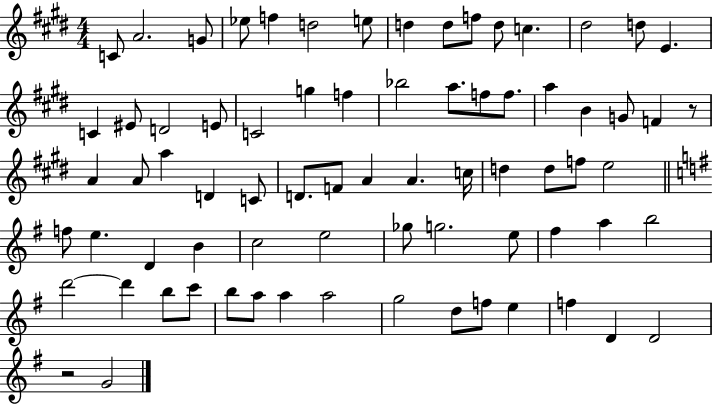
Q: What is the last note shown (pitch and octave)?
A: G4